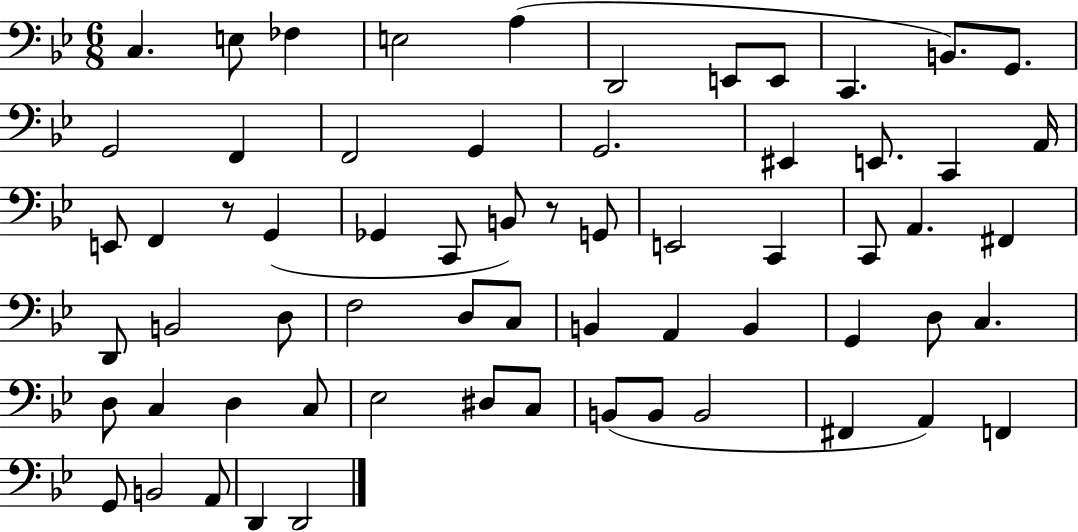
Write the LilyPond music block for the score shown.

{
  \clef bass
  \numericTimeSignature
  \time 6/8
  \key bes \major
  c4. e8 fes4 | e2 a4( | d,2 e,8 e,8 | c,4. b,8.) g,8. | \break g,2 f,4 | f,2 g,4 | g,2. | eis,4 e,8. c,4 a,16 | \break e,8 f,4 r8 g,4( | ges,4 c,8 b,8) r8 g,8 | e,2 c,4 | c,8 a,4. fis,4 | \break d,8 b,2 d8 | f2 d8 c8 | b,4 a,4 b,4 | g,4 d8 c4. | \break d8 c4 d4 c8 | ees2 dis8 c8 | b,8( b,8 b,2 | fis,4 a,4) f,4 | \break g,8 b,2 a,8 | d,4 d,2 | \bar "|."
}